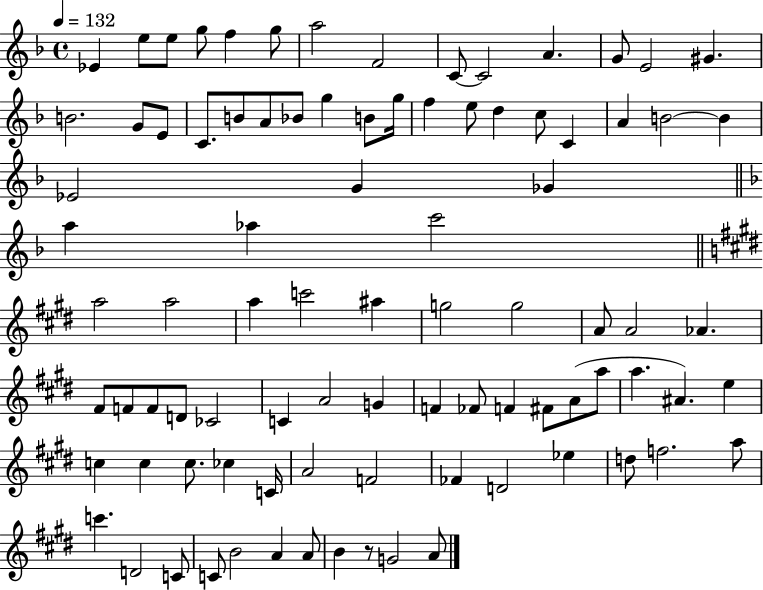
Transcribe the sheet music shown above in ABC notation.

X:1
T:
M:C
L:1/8
Q:1/4=132
K:F
_E2 =e =e g f2 g | a4 F4 | C- C4 A3 | G E4 ^G3 |
=B6 G E | C3/2 =B A _B g2 =B g/2 | f2 e d2 c C2 | A2 =B4- =B2 |
_E4 G2 _G2 ||
K:Dm
a2 _a2 c'4 ||
K:E
a4 a4 | a2 =c'4 ^a2 | =g4 =g4 | A A4 _A3 |
F =F =F =D _C4 | =C2 A4 =G2 | =F2 _F =F2 ^F (A a | a3 ^A3) e2 |
=c2 =c2 =c3/2 _c2 =C/2 | A4 =F4 | _F2 =D4 _e2 | =d =f6 a |
=c'3 =D4 =C | =C B4 A2 A | B2 z =G4 A |]